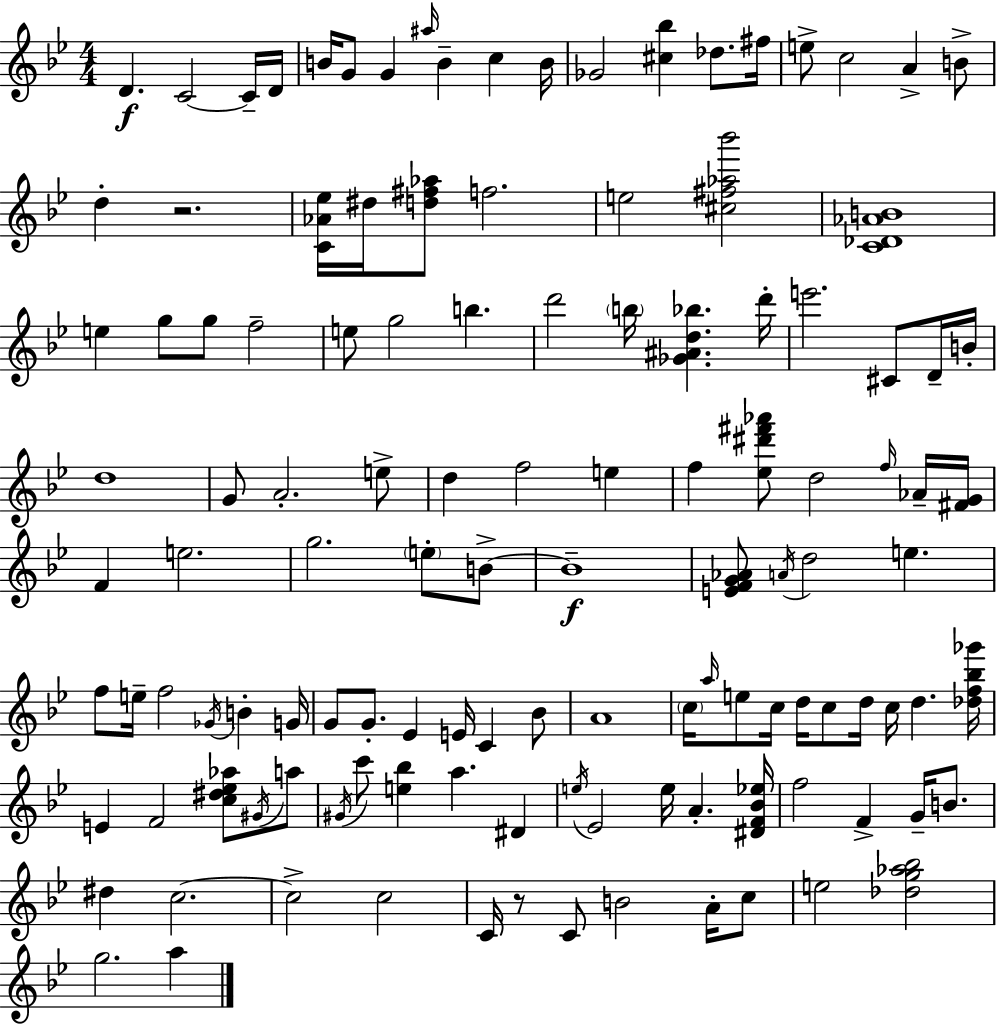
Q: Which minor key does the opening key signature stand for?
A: G minor